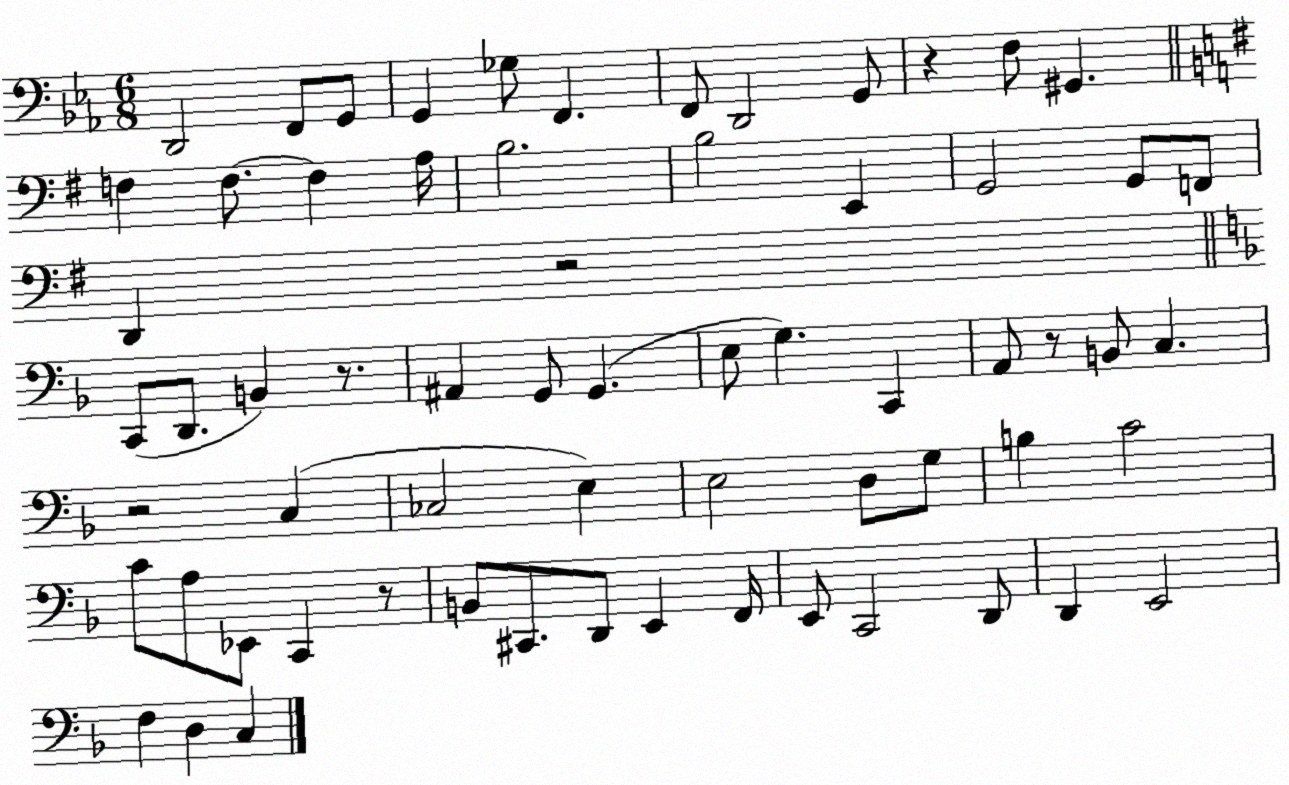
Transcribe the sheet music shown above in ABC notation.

X:1
T:
M:6/8
L:1/8
K:Eb clef=bass
D,,4 F,, G,, | G,,2 _G, F,,3 | F,, D,,4 G,, | z2 F, ^G,,3 ||
K:Em clef=bass
=F,2 =F,3/2- =F,2 A,/2 | B,6 | B,4 E,,2 | G,,4 G,, =F,, |
D,,2 z4 ||
K:F clef=bass
(C,, D,,3/2 =B,,2) z3/2 | ^A,,2 G,, (G,,3 | E, G,3) C,,2 | A,, z =B,, C,3 |
z4 (C,2 | _C,4 E,2) | E,4 D, G, | =B,2 C4 |
C A, _E,, C,,2 z | =B,, ^C,,3/2 D,, E,,2 F,,/2 | E,, C,,4 D,, | D,,2 E,,4 |
F,2 D,2 C,2 |]